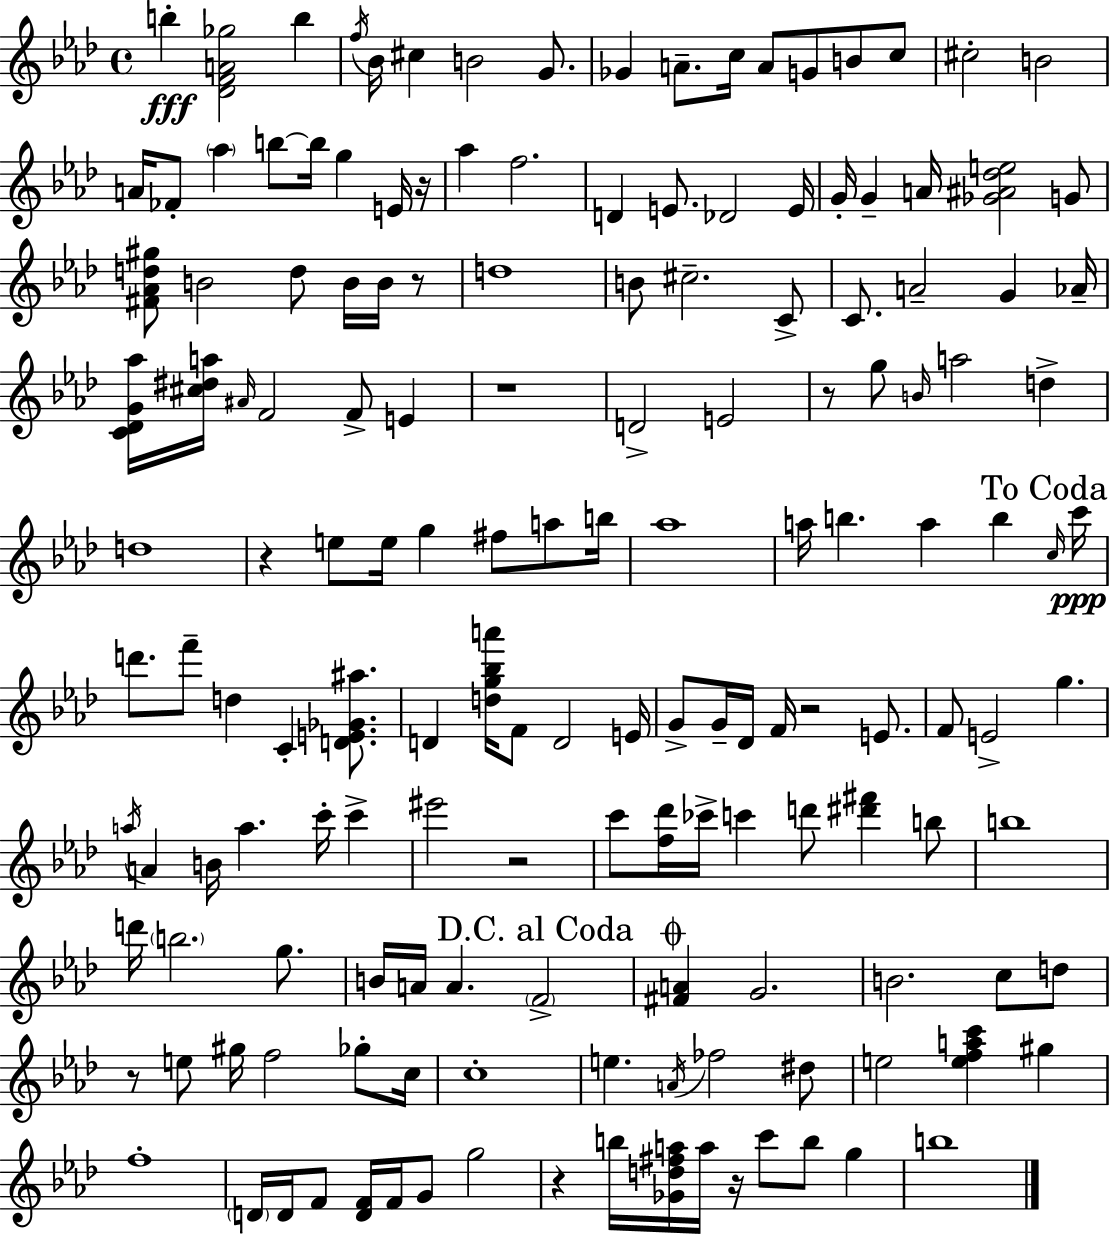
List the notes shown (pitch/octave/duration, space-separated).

B5/q [Db4,F4,A4,Gb5]/h B5/q {F5/s} Bb4/s C#5/q B4/h G4/e. Gb4/q A4/e. C5/s A4/e G4/e B4/e C5/e C#5/h B4/h A4/s Fb4/e Ab5/q B5/e B5/s G5/q E4/s R/s Ab5/q F5/h. D4/q E4/e. Db4/h E4/s G4/s G4/q A4/s [Gb4,A#4,Db5,E5]/h G4/e [F#4,Ab4,D5,G#5]/e B4/h D5/e B4/s B4/s R/e D5/w B4/e C#5/h. C4/e C4/e. A4/h G4/q Ab4/s [C4,Db4,G4,Ab5]/s [C#5,D#5,A5]/s {A#4/s} F4/h F4/e E4/q R/w D4/h E4/h R/e G5/e {B4/s} A5/h D5/q D5/w R/q E5/e E5/s G5/q F#5/e A5/e B5/s Ab5/w A5/s B5/q. A5/q B5/q {C5/s} C6/s D6/e. F6/e D5/q C4/q [D4,E4,Gb4,A#5]/e. D4/q [D5,G5,Bb5,A6]/s F4/e D4/h E4/s G4/e G4/s Db4/s F4/s R/h E4/e. F4/e E4/h G5/q. {A5/s} A4/q B4/s A5/q. C6/s C6/q E#6/h R/h C6/e [F5,Db6]/s Cb6/s C6/q D6/e [D#6,F#6]/q B5/e B5/w D6/s B5/h. G5/e. B4/s A4/s A4/q. F4/h [F#4,A4]/q G4/h. B4/h. C5/e D5/e R/e E5/e G#5/s F5/h Gb5/e C5/s C5/w E5/q. {A4/s} Fb5/h D#5/e E5/h [E5,F5,A5,C6]/q G#5/q F5/w D4/s D4/s F4/e [D4,F4]/s F4/s G4/e G5/h R/q B5/s [Gb4,D5,F#5,A5]/s A5/s R/s C6/e B5/e G5/q B5/w